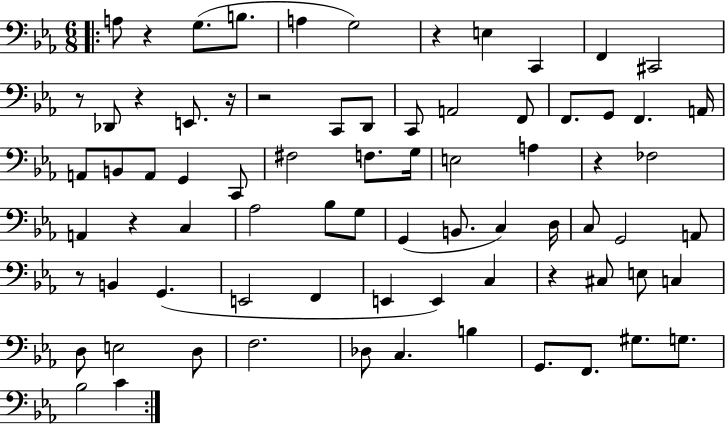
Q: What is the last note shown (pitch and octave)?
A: C4